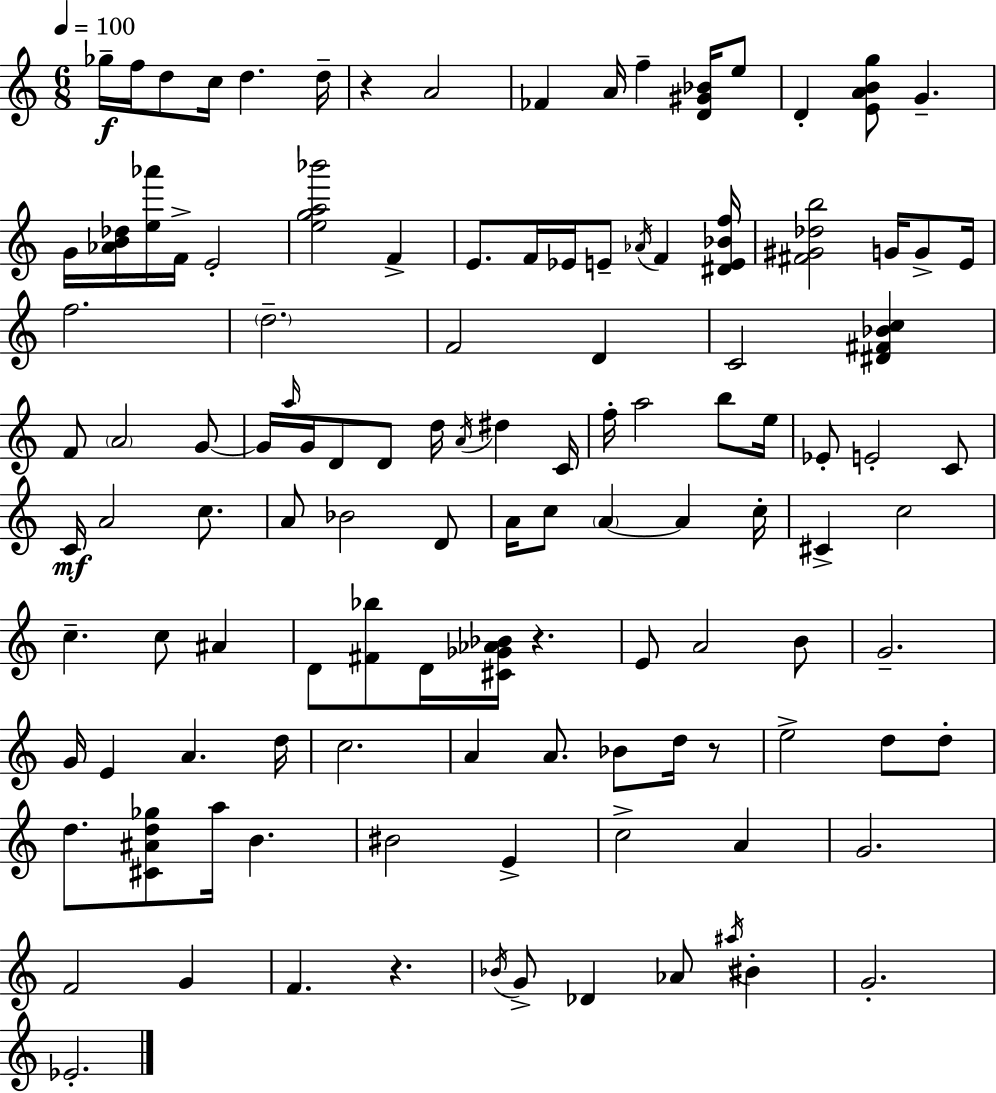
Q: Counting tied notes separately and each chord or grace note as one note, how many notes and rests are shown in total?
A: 118